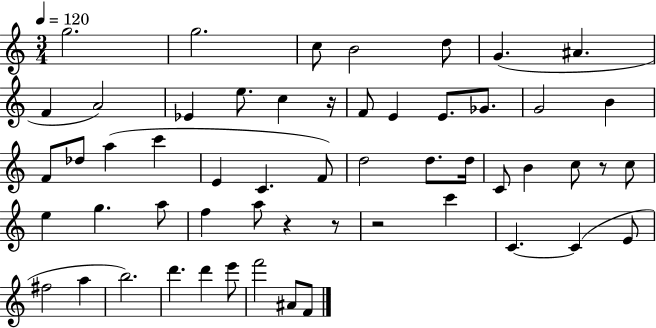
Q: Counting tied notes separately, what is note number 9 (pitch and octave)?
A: A4